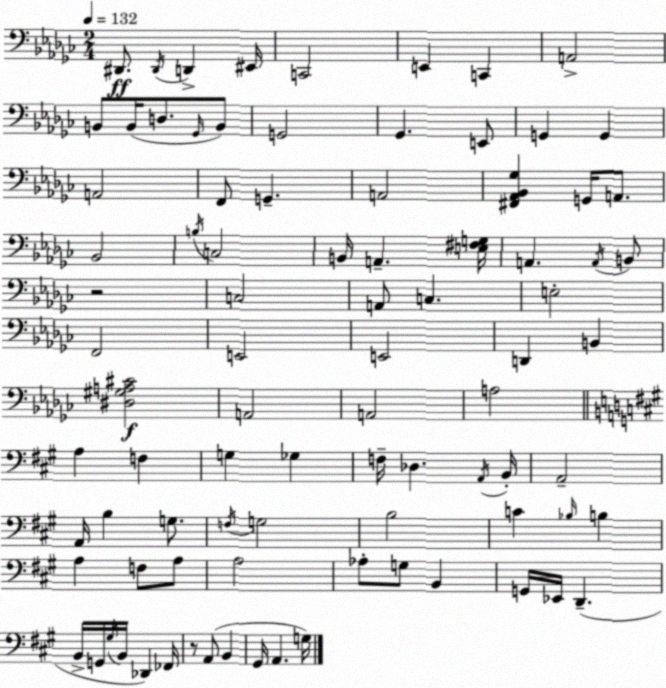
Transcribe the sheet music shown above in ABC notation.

X:1
T:
M:2/4
L:1/8
Q:1/4=132
K:Ebm clef=bass
!ff!^D,,3/2 {/^D,,/2} !accent!=D,,2 ^E,,/2 | =C,,4 | =E,,2 =C,,2 | !accent!=A,,4 |
=B,, (=B,,/2 =D,3/2 {G,,/2} =B,,) | =G,,4 | G,,3 =E,, | =G,,2 =G,,2 |
=A,,4 | F,, !tenuto!=G,,3 | =A,,4 | [^F,,A,,B,,G,]2 =G,,/2 =A,,3/2 |
B,,4 | {/=B,/2} =C,4 | =B,,/2 !tenuto!=A,,3 [=E,^F,=G,]/2 | =A,,3 {/=A,,/2} =B,, |
z4 | =C,4 | =A,, =C,3 | .=E,4 |
F,,4 | =E,,4 | =E,,4 | =D,,2 =B,,2 |
!f![^D,^G,=A,^C]4 | =A,,4 | =A,,4 | =A,4 ||
K:A clef=bass
A,2 =F,2 | =G,2 _G,2 | !tenuto!=F,/2 _D,3 {/A,,/2} .B,,/2 | !tenuto!A,,4 |
A,,/2 B,2 =G,3/2 | {/=F,/2} =G,4 | B,4 | =C2 {_B,/2} =B,2 |
A,2 =F, A, | A,4 | ._A, =G, B,,2 | =G,,/2 _E,,/2 (!tenuto!D,,3 |
!accent!B,,/2 =G,,/2 {/^G,/2} B,,/2 _D,,2) _F,,/2 | z (A,, B,,2 | G,,/2 A,,3 =G,/2) |]